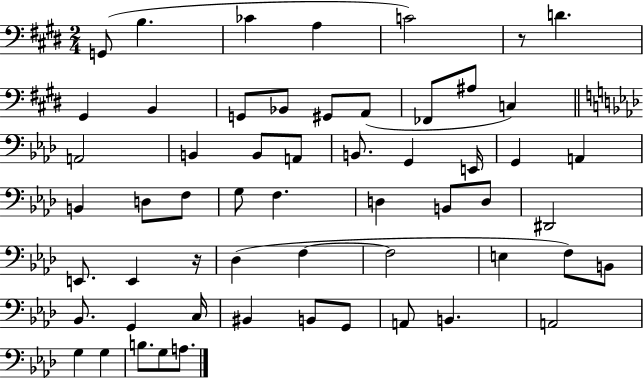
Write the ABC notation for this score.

X:1
T:
M:2/4
L:1/8
K:E clef=bass
(=G,, B,3 | _C2 A,2 | =C4) | z =D3 |
G,,2 B,,2 | =G,, _B,, ^G,, (A,, | _F,, ^A, =C,2) ||
K:Fm clef=bass
=A,,4 | =B,,2 =B,, =A,, | =B,,3/2 G,,2 =E,,/2 | G,,2 =A,,2 |
=B,,2 =D, F, | G, F,3 | =D,2 =B,, =D, | ^D,,4 |
=E,,3/2 =E,,2 z/2 | (D,2 F,2- | F,4 | =E,2 F,) =B,, |
B,,3/2 G,,2 C,/2 | ^B,,2 =B,, G,, | =A,, =B,,3 | =A,,4 |
G,2 G,2 | =B,3/2 G, =A,3/2 |]